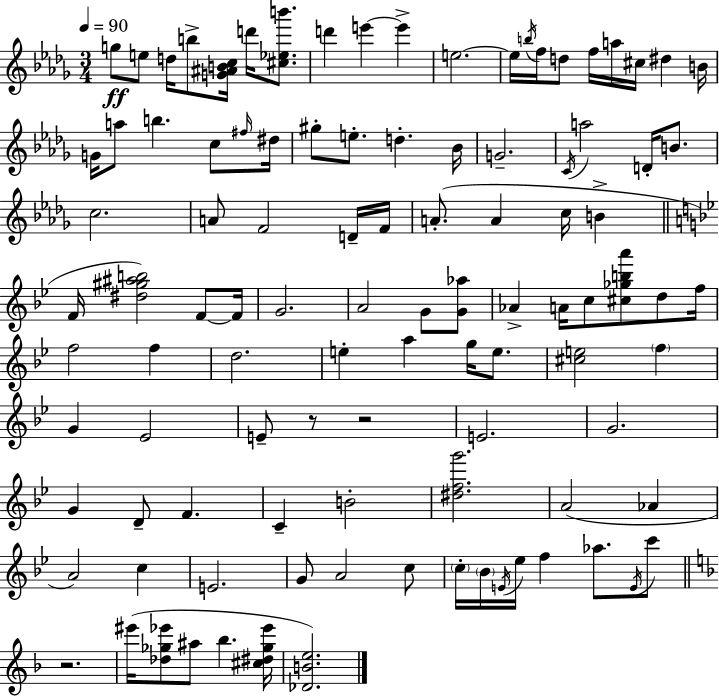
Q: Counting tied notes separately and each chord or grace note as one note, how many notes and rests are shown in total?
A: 103